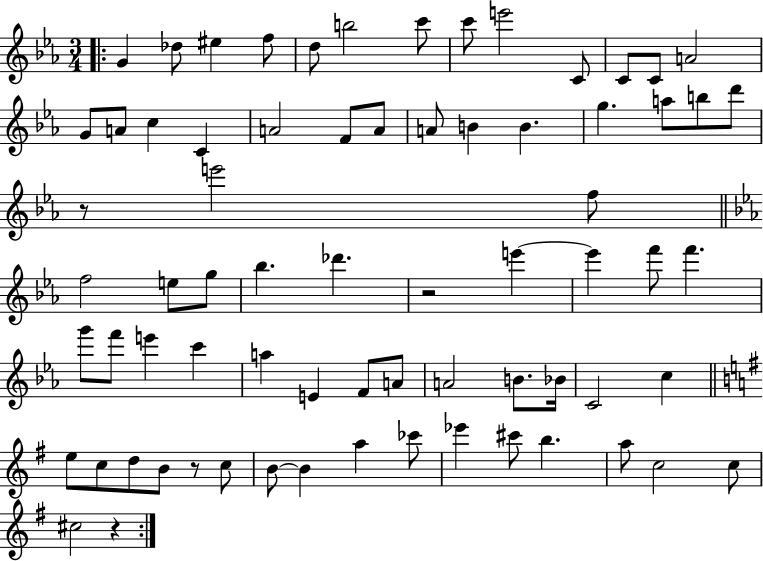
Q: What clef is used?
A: treble